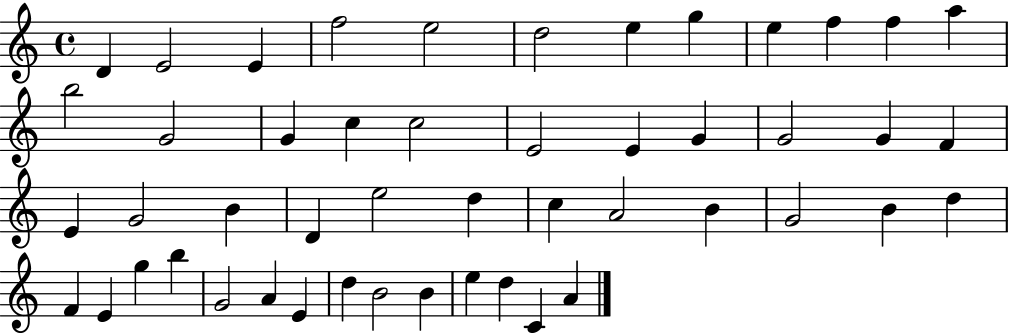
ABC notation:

X:1
T:
M:C
L:1/8
K:C
D2 E4 E2 | f4 e4 | d4 e2 g2 | e2 f2 f2 a2 |
b4 G4 | G2 c2 c4 | E4 E2 G2 | G4 G2 F2 |
E2 G4 B2 | D2 e4 d2 | c2 A4 B2 | G4 B2 d2 |
F2 E2 g2 b2 | G4 A2 E2 | d2 B4 B2 | e2 d2 C2 A2 |]